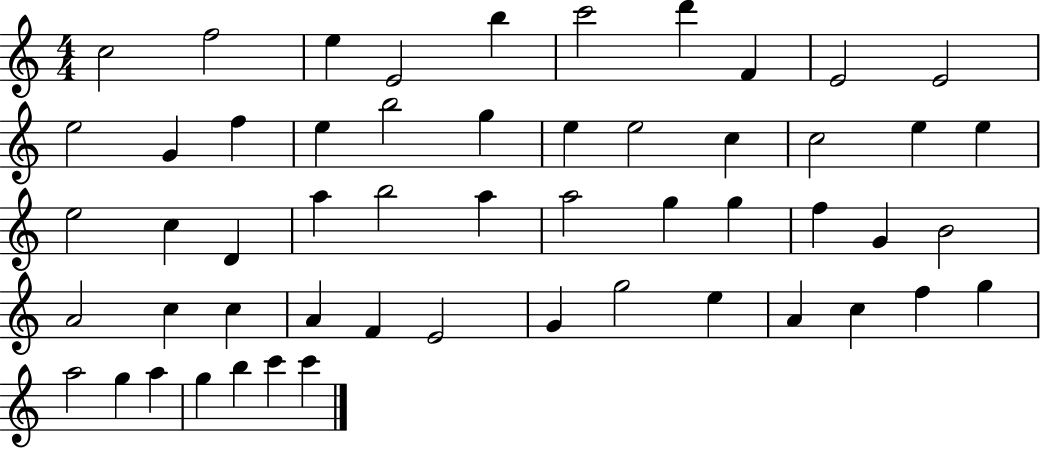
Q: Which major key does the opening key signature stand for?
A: C major